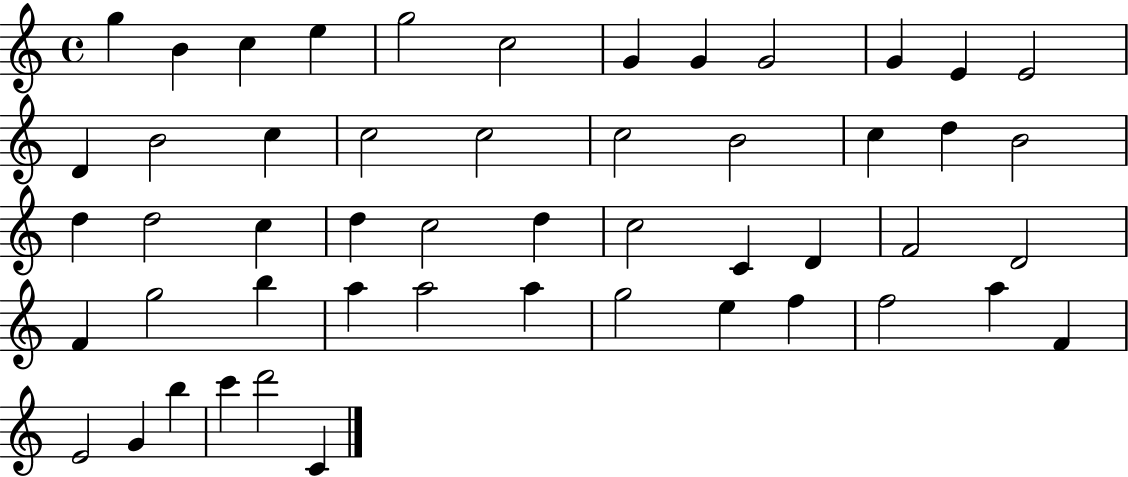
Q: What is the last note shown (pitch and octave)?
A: C4